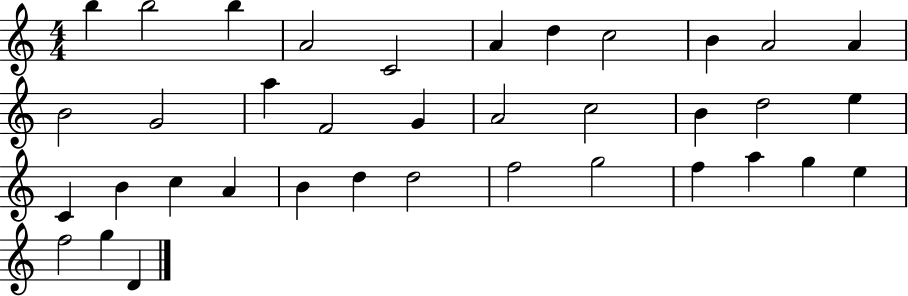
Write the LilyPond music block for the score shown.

{
  \clef treble
  \numericTimeSignature
  \time 4/4
  \key c \major
  b''4 b''2 b''4 | a'2 c'2 | a'4 d''4 c''2 | b'4 a'2 a'4 | \break b'2 g'2 | a''4 f'2 g'4 | a'2 c''2 | b'4 d''2 e''4 | \break c'4 b'4 c''4 a'4 | b'4 d''4 d''2 | f''2 g''2 | f''4 a''4 g''4 e''4 | \break f''2 g''4 d'4 | \bar "|."
}